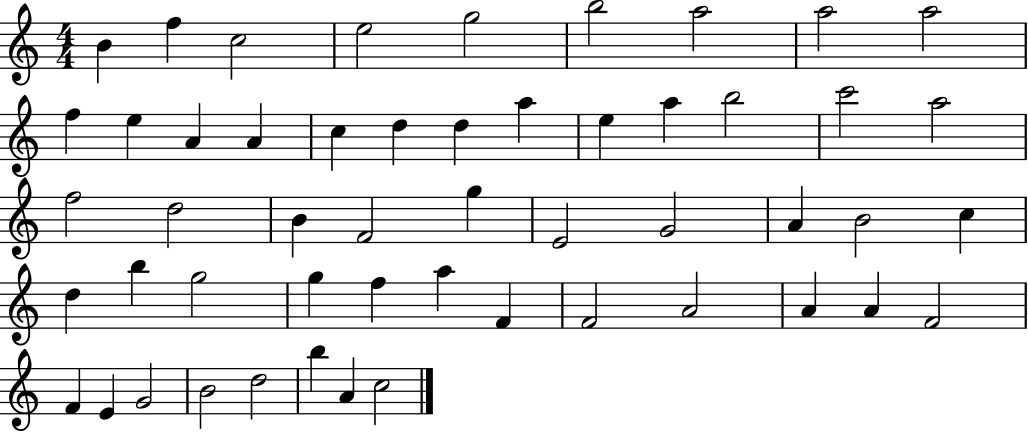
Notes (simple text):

B4/q F5/q C5/h E5/h G5/h B5/h A5/h A5/h A5/h F5/q E5/q A4/q A4/q C5/q D5/q D5/q A5/q E5/q A5/q B5/h C6/h A5/h F5/h D5/h B4/q F4/h G5/q E4/h G4/h A4/q B4/h C5/q D5/q B5/q G5/h G5/q F5/q A5/q F4/q F4/h A4/h A4/q A4/q F4/h F4/q E4/q G4/h B4/h D5/h B5/q A4/q C5/h